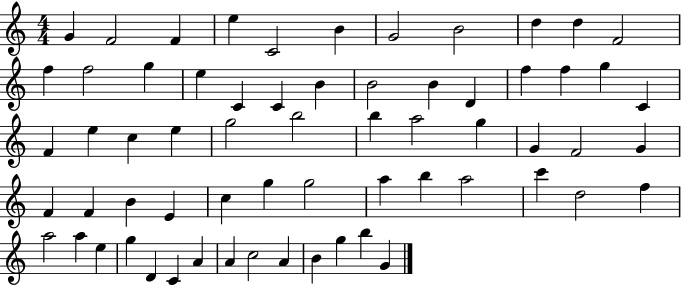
X:1
T:
M:4/4
L:1/8
K:C
G2 F4 F2 | e2 C4 B2 | G4 B4 | d2 d2 F4 |
f2 f4 g2 | e2 C2 C2 B2 | B4 B2 D2 | f2 f2 g2 C2 |
F2 e2 c2 e2 | g4 b4 | b2 a4 g2 | G2 F4 G2 |
F2 F2 B2 E2 | c2 g2 g4 | a2 b2 a4 | c'2 d4 f2 |
a4 a2 e2 | g2 D2 C2 A2 | A2 c4 A2 | B2 g2 b2 G2 |]